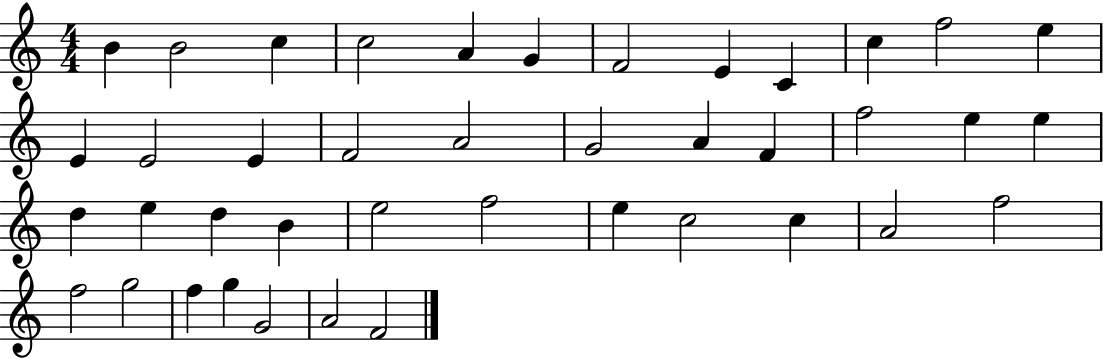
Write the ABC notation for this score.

X:1
T:
M:4/4
L:1/8
K:C
B2 B4 c2 | c4 A2 G2 | F4 E2 C2 | c2 f4 e2 |
E2 E4 E2 | F4 A4 | G4 A2 F2 | f4 e2 e2 |
d2 e2 d2 B2 | e4 f4 | e2 c4 c2 | A4 f4 |
f4 g4 | f2 g2 G4 | A4 F4 |]